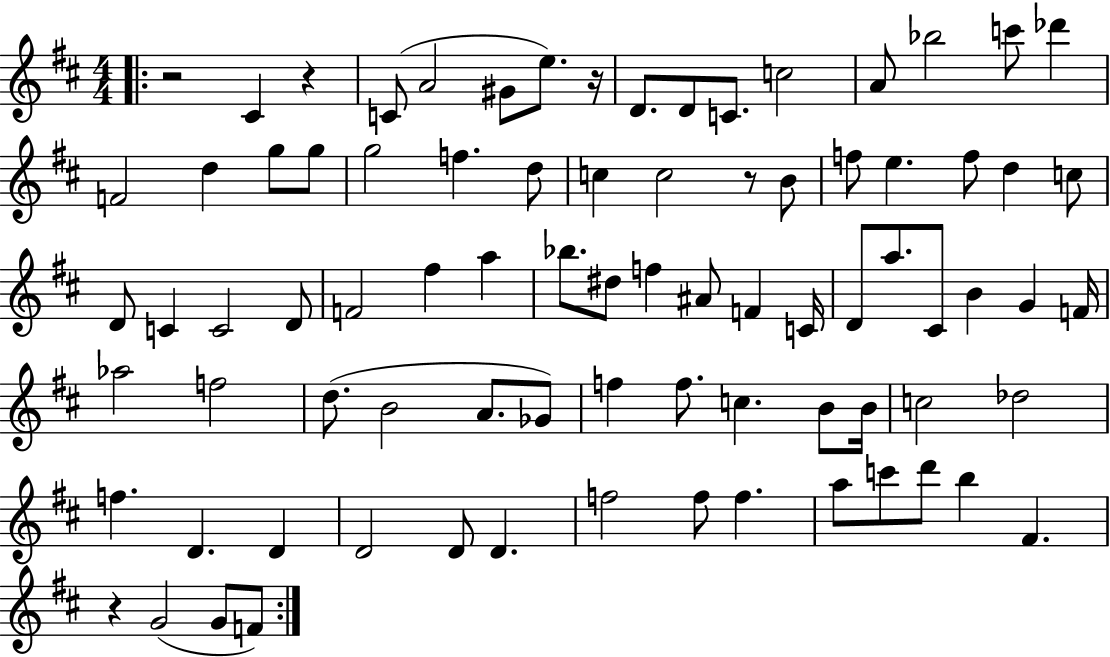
X:1
T:
M:4/4
L:1/8
K:D
|: z4 C2 z2 | (=C A4 ^G e3/2) z/2 | D3/2 D =C3/2 =c4 | A _b4 =c' _d'2 |
=F4 d2 g g | g4 =f3 d | =c2 =c4 z B | =f e3 =f d2 =c |
D =C2 =C4 D | =F4 ^f2 a2 | _b3/2 ^d =f2 ^A =F2 =C/2 | D a3/2 C B2 G2 =F/2 |
_a4 =f4 | (d3/2 B4 A3/2 _G) | =f2 =f3/2 =c3 B B/2 | =c4 _d4 |
=f3 D3 D2 | D4 D D3 | =f4 =f =f3 | a =c' d' b2 F3 |
z2 (G4 G =F) :|